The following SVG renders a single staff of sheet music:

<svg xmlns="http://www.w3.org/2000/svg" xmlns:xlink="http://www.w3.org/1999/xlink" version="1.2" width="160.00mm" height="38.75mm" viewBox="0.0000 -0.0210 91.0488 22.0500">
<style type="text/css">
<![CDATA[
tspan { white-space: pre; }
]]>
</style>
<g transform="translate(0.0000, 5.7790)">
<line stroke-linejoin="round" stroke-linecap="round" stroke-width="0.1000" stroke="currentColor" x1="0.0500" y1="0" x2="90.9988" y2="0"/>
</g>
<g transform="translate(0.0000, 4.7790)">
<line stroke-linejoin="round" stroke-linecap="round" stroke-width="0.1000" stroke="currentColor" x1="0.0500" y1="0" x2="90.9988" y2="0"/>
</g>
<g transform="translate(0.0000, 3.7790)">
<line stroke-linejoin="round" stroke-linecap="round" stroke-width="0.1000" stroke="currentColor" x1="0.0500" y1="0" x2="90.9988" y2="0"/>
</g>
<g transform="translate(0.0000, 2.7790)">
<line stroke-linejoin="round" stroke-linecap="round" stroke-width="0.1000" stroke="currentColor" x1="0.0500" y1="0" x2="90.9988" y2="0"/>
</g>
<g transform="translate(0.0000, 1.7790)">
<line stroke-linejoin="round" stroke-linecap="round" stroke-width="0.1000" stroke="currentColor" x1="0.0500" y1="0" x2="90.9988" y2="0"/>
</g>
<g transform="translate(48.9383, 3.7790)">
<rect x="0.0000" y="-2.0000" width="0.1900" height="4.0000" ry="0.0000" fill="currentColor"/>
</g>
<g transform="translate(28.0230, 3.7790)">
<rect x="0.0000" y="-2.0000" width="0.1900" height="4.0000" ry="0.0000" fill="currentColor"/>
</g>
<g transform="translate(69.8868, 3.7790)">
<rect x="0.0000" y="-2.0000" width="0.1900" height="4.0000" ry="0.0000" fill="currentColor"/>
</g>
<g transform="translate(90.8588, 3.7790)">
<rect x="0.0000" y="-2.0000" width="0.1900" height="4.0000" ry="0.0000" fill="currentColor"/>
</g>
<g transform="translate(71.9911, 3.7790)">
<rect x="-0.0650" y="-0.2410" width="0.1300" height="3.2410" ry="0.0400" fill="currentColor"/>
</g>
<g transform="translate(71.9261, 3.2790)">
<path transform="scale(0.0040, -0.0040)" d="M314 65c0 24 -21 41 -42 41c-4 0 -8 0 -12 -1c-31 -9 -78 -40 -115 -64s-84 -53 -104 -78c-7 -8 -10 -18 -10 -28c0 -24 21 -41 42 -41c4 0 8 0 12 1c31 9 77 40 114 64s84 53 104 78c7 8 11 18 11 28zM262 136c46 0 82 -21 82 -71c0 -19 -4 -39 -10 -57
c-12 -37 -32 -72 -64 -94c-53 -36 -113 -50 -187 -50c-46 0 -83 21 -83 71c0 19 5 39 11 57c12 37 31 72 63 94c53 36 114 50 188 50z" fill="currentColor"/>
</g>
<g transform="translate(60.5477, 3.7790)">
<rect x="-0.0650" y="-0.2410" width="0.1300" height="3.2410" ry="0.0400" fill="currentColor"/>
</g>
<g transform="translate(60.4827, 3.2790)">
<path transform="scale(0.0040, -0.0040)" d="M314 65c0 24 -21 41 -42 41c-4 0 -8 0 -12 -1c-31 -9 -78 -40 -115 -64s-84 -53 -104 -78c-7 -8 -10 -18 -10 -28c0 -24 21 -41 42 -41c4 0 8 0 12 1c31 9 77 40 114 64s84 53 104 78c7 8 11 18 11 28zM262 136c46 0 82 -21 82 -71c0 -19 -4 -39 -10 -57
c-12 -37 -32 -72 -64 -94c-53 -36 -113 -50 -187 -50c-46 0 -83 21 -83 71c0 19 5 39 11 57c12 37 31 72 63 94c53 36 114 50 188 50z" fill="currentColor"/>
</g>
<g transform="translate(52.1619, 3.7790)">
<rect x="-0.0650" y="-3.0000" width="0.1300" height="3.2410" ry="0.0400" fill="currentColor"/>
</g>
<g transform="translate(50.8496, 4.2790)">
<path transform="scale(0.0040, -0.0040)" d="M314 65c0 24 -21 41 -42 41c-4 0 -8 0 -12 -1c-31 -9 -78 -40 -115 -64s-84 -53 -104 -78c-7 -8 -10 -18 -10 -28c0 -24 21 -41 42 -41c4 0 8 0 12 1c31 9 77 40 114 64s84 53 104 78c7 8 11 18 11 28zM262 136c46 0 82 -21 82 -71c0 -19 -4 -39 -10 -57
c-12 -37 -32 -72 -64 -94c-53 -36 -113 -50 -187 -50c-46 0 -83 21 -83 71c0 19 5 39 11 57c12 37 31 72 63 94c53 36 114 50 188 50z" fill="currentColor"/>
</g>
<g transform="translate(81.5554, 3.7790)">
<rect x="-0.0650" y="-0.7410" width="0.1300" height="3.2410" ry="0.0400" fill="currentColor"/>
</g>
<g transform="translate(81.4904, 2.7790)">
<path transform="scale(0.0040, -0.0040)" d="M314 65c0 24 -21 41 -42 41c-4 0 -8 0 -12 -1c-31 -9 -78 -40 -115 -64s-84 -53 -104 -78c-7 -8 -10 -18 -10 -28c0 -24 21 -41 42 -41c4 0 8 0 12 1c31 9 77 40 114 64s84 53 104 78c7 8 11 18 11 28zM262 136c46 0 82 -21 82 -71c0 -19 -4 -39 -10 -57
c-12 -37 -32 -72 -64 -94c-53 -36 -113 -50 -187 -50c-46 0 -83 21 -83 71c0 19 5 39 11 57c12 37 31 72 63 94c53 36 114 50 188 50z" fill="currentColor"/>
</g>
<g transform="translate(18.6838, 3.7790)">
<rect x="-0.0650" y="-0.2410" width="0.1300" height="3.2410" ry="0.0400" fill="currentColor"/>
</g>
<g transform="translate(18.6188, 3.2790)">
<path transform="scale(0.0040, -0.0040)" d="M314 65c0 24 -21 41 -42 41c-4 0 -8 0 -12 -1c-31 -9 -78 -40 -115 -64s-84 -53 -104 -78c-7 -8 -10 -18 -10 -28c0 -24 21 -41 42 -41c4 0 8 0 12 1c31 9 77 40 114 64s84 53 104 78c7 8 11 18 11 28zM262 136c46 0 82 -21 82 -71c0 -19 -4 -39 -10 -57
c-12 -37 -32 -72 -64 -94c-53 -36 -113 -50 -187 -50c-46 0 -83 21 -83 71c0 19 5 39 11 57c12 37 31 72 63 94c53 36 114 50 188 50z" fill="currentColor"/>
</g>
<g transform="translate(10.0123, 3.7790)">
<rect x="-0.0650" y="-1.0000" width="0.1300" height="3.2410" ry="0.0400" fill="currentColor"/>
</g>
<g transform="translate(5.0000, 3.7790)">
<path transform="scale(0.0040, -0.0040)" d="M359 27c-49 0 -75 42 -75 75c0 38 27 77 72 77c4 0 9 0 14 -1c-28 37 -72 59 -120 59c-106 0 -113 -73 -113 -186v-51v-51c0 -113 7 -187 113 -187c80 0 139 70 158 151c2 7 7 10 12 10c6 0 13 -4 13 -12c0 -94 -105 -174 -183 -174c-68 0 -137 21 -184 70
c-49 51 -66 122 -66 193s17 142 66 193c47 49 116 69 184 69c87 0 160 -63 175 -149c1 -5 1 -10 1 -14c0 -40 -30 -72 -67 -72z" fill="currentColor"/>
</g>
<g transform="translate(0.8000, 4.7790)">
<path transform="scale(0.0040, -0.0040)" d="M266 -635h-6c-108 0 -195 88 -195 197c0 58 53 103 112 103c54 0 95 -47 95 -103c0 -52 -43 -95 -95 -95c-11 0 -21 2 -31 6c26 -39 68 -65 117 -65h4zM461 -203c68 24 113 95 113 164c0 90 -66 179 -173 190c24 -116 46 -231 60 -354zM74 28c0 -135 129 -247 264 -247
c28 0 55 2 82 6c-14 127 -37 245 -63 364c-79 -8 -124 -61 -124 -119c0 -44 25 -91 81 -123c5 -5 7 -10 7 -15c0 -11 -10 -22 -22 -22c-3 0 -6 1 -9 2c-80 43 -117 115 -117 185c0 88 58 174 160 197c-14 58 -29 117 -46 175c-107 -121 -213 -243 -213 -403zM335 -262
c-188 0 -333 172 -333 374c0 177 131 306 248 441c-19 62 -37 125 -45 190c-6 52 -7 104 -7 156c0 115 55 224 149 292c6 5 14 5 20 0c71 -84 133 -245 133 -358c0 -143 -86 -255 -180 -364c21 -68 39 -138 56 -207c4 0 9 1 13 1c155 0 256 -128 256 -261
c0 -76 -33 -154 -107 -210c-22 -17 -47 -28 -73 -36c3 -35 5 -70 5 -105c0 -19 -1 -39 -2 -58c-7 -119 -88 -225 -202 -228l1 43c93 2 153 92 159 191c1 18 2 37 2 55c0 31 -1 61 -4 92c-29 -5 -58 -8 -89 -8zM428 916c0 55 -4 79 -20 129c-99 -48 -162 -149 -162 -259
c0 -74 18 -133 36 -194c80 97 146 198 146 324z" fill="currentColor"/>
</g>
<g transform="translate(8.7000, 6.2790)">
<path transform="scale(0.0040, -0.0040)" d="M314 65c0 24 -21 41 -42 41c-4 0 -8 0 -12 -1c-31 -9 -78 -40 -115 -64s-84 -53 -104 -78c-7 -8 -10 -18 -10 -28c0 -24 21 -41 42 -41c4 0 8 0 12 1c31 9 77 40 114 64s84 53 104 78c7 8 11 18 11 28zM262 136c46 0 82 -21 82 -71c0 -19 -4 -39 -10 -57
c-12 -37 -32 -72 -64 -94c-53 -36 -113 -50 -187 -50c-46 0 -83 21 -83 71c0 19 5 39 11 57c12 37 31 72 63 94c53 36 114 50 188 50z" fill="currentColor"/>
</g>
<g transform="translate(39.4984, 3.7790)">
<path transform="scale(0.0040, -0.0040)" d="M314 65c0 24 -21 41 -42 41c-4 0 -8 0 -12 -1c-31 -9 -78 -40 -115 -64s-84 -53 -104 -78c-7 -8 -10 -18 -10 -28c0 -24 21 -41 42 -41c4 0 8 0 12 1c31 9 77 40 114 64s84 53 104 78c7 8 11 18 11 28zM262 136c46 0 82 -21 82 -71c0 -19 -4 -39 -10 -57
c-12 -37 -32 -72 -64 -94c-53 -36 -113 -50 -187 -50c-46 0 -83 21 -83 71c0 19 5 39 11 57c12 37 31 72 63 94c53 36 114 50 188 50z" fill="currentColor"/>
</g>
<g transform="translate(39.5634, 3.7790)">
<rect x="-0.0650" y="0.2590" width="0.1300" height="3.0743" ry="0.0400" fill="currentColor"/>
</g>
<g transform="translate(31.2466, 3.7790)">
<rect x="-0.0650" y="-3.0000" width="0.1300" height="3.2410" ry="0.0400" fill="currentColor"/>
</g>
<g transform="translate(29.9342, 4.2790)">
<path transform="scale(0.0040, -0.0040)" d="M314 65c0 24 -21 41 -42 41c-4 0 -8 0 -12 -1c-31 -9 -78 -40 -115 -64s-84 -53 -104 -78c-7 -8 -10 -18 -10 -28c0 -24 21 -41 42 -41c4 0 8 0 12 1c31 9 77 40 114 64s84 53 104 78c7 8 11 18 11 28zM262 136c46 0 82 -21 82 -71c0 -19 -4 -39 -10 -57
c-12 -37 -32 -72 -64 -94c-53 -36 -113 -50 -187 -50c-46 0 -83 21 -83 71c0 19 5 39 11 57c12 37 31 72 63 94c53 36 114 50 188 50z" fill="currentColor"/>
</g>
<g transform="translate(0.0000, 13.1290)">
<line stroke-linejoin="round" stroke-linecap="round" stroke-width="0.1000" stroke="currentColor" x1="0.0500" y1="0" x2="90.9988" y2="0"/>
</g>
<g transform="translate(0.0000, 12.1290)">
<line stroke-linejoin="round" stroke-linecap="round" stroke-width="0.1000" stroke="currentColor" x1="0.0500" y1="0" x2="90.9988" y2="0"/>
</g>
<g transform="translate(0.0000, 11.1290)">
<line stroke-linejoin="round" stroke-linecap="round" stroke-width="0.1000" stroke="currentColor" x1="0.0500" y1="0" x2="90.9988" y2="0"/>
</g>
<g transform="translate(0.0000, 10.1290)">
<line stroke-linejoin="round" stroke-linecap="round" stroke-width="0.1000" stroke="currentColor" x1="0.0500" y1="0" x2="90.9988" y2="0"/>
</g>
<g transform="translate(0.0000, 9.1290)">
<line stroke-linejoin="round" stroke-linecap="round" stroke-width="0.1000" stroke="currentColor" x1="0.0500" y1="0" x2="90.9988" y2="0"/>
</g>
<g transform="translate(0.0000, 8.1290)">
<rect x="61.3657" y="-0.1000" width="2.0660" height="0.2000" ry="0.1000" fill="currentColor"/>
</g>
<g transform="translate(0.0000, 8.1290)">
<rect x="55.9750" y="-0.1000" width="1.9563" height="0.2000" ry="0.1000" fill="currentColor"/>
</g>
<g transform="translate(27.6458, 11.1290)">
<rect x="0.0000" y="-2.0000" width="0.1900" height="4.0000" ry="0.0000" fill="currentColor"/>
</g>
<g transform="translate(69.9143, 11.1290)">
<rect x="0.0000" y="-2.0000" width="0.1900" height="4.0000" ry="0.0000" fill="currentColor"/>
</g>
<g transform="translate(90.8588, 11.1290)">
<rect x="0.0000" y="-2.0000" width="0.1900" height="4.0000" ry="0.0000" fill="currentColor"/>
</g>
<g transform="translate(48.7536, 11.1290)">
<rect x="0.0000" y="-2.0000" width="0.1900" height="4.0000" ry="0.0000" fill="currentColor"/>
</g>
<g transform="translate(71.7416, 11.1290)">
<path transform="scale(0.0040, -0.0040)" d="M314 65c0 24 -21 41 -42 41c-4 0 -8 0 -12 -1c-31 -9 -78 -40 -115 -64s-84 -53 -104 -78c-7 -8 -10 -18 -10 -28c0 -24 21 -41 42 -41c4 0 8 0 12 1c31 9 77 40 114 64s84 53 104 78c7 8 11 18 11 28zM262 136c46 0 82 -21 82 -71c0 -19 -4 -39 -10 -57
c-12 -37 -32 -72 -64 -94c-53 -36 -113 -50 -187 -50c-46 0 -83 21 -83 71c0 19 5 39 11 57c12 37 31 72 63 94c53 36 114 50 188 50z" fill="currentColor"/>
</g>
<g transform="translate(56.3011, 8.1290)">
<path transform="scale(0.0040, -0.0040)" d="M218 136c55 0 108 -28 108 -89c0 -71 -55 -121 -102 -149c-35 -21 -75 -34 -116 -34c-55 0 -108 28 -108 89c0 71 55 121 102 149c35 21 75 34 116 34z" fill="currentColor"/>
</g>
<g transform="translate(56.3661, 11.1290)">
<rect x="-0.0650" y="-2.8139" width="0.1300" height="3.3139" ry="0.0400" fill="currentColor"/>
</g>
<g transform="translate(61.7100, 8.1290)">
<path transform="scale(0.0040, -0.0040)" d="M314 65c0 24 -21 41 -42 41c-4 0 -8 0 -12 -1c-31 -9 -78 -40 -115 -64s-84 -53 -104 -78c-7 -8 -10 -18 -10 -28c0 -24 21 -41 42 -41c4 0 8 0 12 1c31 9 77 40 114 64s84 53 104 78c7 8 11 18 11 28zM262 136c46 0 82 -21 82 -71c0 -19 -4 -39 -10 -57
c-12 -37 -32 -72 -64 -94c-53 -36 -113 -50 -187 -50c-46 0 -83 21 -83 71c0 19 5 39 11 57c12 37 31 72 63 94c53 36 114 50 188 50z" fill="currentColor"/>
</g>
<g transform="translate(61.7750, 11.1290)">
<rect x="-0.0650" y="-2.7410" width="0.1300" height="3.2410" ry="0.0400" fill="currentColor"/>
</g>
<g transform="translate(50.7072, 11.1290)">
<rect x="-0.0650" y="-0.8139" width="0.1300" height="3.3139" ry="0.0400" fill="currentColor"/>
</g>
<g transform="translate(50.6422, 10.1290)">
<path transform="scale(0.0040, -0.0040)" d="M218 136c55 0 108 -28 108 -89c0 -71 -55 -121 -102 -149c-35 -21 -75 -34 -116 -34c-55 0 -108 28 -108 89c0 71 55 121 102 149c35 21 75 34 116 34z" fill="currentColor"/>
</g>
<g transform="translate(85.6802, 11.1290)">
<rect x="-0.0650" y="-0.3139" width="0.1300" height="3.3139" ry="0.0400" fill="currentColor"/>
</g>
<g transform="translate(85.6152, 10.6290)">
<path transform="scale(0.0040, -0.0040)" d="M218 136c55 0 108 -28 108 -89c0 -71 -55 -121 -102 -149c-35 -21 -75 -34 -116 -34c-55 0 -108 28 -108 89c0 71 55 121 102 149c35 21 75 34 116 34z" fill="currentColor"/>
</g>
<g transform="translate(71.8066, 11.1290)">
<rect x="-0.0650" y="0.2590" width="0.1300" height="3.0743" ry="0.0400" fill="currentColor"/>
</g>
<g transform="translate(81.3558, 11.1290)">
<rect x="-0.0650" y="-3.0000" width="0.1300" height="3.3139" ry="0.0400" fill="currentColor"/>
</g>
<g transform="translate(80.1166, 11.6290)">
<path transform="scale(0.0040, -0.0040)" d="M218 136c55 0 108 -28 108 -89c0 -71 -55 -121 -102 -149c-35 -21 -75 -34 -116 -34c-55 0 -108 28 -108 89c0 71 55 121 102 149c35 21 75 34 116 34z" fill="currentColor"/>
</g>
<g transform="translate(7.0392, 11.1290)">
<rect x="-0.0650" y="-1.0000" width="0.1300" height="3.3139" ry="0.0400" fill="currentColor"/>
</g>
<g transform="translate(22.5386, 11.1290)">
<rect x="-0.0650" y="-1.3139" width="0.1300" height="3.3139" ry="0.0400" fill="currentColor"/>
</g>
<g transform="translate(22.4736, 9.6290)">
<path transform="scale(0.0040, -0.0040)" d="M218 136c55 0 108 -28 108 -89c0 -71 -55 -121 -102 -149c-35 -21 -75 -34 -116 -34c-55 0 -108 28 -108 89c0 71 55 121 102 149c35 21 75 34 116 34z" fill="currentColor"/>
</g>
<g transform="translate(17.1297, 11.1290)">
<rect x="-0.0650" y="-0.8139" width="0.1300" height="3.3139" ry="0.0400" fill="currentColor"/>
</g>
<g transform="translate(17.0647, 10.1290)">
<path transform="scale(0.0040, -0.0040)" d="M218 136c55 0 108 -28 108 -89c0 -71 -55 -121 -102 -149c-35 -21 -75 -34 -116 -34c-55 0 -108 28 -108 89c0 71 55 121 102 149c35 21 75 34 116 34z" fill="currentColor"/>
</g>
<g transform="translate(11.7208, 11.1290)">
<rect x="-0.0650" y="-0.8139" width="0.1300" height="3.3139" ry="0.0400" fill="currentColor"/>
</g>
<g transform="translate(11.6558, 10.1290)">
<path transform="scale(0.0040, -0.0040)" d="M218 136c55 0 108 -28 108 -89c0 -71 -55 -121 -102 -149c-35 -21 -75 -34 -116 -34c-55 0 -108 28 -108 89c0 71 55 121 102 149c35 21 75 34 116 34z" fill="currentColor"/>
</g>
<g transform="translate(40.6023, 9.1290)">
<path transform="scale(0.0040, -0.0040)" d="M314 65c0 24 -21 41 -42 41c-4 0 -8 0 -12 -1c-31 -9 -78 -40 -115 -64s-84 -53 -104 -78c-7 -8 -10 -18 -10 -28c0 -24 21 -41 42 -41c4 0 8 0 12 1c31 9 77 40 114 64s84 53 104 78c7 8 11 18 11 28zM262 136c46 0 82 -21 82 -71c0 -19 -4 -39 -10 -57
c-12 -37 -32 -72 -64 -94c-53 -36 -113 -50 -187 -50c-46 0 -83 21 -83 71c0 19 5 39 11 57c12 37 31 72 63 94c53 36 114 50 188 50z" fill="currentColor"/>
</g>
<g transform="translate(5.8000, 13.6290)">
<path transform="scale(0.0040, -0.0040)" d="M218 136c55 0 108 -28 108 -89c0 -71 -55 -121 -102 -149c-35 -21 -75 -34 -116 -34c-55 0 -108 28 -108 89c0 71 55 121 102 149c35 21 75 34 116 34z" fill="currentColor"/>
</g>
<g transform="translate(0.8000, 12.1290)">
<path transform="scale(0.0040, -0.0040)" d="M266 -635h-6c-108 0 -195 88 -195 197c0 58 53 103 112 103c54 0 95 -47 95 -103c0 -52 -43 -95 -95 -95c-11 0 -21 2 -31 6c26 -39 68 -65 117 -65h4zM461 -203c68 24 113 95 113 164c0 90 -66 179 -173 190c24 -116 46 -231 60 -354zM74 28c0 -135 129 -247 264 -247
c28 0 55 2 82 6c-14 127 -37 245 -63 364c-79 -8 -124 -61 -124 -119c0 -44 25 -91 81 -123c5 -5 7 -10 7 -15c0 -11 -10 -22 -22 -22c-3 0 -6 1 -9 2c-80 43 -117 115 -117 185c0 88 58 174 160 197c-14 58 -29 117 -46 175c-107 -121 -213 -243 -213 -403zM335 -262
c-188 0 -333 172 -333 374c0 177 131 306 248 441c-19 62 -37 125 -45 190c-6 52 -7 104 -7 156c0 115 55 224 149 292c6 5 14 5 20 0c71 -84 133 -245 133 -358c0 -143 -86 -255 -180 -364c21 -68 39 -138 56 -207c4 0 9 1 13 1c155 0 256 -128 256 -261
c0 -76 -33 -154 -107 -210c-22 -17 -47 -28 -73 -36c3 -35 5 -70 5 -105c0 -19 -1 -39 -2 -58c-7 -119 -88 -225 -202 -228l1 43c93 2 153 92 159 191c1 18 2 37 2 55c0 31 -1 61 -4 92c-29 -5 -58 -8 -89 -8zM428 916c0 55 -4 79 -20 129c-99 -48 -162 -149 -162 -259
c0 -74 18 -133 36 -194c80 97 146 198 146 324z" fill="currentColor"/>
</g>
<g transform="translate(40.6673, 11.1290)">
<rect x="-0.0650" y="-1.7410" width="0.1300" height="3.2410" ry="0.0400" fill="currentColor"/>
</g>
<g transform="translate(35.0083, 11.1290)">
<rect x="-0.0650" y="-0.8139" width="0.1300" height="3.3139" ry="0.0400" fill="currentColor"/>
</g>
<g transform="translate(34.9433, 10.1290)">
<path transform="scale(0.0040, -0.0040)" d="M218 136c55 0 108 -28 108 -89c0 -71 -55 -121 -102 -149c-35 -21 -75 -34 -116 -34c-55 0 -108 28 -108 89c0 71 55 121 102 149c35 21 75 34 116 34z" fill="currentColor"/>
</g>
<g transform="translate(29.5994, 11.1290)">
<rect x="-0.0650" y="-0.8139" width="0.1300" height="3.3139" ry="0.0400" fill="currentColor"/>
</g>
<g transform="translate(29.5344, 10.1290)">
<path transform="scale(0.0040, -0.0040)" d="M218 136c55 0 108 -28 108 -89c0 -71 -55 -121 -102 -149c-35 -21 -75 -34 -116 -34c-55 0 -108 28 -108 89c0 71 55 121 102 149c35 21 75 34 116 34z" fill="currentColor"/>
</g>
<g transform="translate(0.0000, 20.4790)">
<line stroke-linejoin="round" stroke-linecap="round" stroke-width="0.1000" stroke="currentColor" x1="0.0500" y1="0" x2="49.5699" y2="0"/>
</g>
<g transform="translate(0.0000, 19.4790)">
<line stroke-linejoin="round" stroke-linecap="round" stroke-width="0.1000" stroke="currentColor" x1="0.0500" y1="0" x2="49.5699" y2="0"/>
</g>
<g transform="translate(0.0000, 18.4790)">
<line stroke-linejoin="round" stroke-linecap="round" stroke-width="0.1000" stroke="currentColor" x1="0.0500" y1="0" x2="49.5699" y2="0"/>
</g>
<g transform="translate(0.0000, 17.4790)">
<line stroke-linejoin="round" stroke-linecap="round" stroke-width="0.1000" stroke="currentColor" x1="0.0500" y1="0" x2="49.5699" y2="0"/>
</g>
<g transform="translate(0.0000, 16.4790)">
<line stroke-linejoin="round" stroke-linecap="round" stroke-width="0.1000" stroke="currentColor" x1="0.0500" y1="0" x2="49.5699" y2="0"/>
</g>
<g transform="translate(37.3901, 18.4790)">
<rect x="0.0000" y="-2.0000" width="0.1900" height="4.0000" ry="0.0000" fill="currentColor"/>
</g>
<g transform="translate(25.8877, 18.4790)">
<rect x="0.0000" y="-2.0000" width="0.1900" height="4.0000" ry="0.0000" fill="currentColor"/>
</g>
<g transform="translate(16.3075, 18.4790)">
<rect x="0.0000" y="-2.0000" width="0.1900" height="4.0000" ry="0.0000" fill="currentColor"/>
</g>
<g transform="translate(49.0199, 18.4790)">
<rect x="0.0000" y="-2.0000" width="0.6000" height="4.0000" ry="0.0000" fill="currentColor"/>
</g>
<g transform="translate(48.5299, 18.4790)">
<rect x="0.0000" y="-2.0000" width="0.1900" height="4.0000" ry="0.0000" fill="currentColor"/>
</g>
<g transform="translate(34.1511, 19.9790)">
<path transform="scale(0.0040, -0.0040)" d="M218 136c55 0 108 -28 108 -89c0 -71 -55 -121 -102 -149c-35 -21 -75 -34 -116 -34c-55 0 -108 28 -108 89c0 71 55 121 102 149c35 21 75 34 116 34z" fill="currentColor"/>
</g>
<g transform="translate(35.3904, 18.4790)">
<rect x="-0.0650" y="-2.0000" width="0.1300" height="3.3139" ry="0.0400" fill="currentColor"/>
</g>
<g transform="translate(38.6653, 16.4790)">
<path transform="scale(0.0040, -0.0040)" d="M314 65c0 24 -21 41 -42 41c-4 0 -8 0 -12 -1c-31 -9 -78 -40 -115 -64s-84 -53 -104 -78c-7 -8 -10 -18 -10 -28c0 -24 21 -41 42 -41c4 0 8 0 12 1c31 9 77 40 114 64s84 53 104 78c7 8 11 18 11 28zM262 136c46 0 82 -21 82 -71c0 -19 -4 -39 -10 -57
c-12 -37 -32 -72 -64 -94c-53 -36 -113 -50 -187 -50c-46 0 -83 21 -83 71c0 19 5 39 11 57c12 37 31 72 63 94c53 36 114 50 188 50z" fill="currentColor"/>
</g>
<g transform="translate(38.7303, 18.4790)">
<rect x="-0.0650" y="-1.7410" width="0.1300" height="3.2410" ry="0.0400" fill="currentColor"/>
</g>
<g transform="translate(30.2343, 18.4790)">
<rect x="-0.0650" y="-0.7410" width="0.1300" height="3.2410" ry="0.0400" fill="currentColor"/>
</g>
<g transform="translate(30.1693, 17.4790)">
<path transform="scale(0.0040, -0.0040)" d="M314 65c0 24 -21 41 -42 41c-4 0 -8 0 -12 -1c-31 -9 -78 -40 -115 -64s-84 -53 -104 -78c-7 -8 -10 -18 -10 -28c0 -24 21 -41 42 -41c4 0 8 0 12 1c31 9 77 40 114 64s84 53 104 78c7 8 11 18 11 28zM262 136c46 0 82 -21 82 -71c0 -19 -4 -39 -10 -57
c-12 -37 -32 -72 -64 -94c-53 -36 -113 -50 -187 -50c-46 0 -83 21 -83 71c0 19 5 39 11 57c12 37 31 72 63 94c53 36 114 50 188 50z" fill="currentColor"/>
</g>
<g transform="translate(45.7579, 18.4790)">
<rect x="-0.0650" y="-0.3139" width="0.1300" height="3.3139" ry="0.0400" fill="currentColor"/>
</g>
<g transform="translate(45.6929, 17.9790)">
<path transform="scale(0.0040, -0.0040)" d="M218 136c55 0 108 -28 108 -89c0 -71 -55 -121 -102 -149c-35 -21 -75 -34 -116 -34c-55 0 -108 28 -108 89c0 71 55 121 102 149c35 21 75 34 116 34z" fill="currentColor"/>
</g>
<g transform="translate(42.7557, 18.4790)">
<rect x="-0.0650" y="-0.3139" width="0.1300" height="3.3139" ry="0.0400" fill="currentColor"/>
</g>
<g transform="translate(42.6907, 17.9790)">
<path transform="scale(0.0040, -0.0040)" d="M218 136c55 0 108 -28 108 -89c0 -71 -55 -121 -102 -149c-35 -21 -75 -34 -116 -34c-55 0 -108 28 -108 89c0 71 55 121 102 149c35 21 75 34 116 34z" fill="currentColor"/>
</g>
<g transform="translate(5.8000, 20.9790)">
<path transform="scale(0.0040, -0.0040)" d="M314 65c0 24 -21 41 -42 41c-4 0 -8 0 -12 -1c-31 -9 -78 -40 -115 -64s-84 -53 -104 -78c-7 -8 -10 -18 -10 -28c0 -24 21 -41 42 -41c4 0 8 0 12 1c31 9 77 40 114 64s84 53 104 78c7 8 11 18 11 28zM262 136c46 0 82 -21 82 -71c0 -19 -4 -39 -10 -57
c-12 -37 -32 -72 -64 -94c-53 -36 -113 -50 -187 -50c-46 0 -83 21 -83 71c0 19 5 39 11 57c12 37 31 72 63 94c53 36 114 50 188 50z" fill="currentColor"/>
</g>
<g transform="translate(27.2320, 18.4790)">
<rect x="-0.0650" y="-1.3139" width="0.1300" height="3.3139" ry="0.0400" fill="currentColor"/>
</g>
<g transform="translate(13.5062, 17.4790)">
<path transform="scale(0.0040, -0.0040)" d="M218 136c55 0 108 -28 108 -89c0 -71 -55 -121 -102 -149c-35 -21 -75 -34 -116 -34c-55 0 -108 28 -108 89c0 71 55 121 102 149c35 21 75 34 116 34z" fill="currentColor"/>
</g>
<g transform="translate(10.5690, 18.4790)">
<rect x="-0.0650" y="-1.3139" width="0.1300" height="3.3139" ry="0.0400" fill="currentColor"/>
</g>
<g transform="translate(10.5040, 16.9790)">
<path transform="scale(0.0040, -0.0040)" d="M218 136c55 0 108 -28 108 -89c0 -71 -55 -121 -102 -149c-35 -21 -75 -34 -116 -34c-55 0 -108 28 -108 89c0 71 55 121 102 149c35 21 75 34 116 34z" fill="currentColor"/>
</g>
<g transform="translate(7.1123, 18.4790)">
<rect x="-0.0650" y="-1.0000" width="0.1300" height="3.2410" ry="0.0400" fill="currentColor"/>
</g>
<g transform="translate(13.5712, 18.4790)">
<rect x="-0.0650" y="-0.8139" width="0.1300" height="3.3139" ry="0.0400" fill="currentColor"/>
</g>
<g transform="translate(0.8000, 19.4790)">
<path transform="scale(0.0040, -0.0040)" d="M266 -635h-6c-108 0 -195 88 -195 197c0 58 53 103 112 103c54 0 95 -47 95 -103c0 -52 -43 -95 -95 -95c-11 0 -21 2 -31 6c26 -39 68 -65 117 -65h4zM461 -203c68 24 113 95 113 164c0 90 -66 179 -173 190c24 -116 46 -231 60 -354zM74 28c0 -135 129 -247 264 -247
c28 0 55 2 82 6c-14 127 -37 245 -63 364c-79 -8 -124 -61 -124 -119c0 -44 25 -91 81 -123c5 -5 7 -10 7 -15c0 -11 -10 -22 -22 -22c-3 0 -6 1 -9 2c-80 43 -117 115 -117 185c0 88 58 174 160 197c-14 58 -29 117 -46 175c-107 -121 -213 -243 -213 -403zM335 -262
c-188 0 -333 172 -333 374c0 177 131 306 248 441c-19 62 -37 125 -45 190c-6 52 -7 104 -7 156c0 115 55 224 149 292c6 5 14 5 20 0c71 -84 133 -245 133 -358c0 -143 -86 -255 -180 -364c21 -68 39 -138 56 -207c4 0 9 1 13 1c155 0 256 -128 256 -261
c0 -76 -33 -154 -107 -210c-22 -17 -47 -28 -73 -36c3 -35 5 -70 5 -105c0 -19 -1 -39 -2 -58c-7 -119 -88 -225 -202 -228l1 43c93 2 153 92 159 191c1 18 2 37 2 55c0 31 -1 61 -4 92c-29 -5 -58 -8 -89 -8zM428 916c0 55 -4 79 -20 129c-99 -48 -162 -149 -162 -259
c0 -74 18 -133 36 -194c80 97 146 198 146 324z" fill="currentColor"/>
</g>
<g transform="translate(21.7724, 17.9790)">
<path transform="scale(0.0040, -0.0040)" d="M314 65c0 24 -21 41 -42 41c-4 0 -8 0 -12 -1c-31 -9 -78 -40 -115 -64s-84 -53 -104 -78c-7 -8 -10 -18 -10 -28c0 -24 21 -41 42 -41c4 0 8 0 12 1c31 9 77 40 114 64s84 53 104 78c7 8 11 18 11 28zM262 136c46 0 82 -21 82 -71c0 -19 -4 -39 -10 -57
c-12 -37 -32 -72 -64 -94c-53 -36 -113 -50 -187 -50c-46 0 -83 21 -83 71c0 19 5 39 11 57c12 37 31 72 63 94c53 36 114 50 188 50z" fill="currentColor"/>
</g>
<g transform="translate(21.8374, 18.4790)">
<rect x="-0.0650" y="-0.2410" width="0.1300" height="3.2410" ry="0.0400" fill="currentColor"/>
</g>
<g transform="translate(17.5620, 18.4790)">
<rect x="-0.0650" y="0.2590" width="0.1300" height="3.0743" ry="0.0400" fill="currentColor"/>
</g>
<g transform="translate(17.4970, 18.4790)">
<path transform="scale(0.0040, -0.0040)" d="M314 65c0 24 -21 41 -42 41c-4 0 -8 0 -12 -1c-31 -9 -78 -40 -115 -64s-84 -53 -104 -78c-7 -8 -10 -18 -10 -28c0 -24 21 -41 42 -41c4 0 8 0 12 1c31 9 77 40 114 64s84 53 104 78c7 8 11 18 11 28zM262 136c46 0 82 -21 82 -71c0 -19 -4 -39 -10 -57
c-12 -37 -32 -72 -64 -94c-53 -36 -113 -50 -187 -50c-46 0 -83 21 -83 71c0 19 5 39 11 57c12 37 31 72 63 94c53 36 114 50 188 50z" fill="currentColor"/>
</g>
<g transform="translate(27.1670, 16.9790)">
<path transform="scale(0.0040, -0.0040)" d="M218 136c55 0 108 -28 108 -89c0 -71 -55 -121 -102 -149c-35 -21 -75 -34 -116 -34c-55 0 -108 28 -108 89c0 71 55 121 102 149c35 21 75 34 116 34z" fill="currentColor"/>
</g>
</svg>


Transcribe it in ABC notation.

X:1
T:
M:C
L:1/8
K:C
D4 c4 | A4 B4 | A4 c4 | c4 d4 |
D2 d2 d2 e2 | d2 d2 f4 | d2 a2 a4 | B4 A2 c2 |
D4 e2 d2 | B4 c4 | e2 d4 F2 | f4 c2 c2 |]